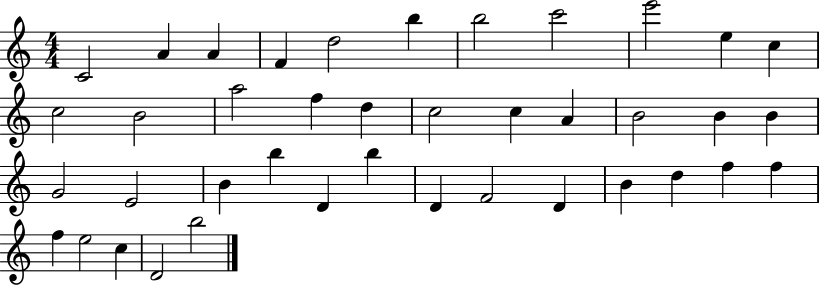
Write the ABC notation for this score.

X:1
T:
M:4/4
L:1/8
K:C
C4 A2 A2 | F2 d4 b2 | b4 c'4 | e'4 e2 c2 |
c4 B4 | a4 f2 d2 | c4 c2 A2 | B4 B2 B2 |
G4 E4 | B2 b2 D2 b2 | D2 F4 D2 | B2 d2 f2 f2 |
f2 e4 c2 | D4 b4 |]